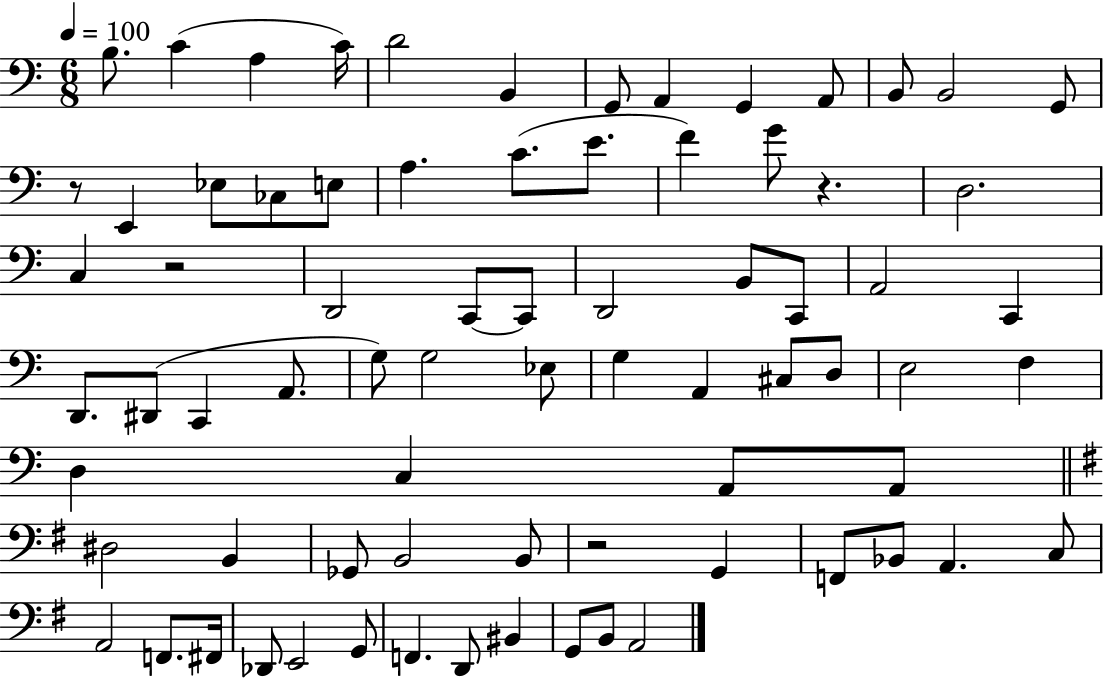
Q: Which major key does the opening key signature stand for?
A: C major